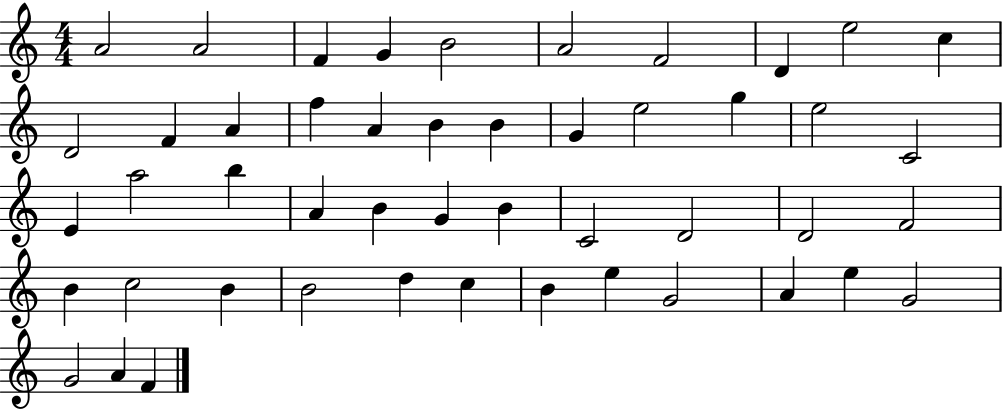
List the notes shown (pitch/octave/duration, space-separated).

A4/h A4/h F4/q G4/q B4/h A4/h F4/h D4/q E5/h C5/q D4/h F4/q A4/q F5/q A4/q B4/q B4/q G4/q E5/h G5/q E5/h C4/h E4/q A5/h B5/q A4/q B4/q G4/q B4/q C4/h D4/h D4/h F4/h B4/q C5/h B4/q B4/h D5/q C5/q B4/q E5/q G4/h A4/q E5/q G4/h G4/h A4/q F4/q